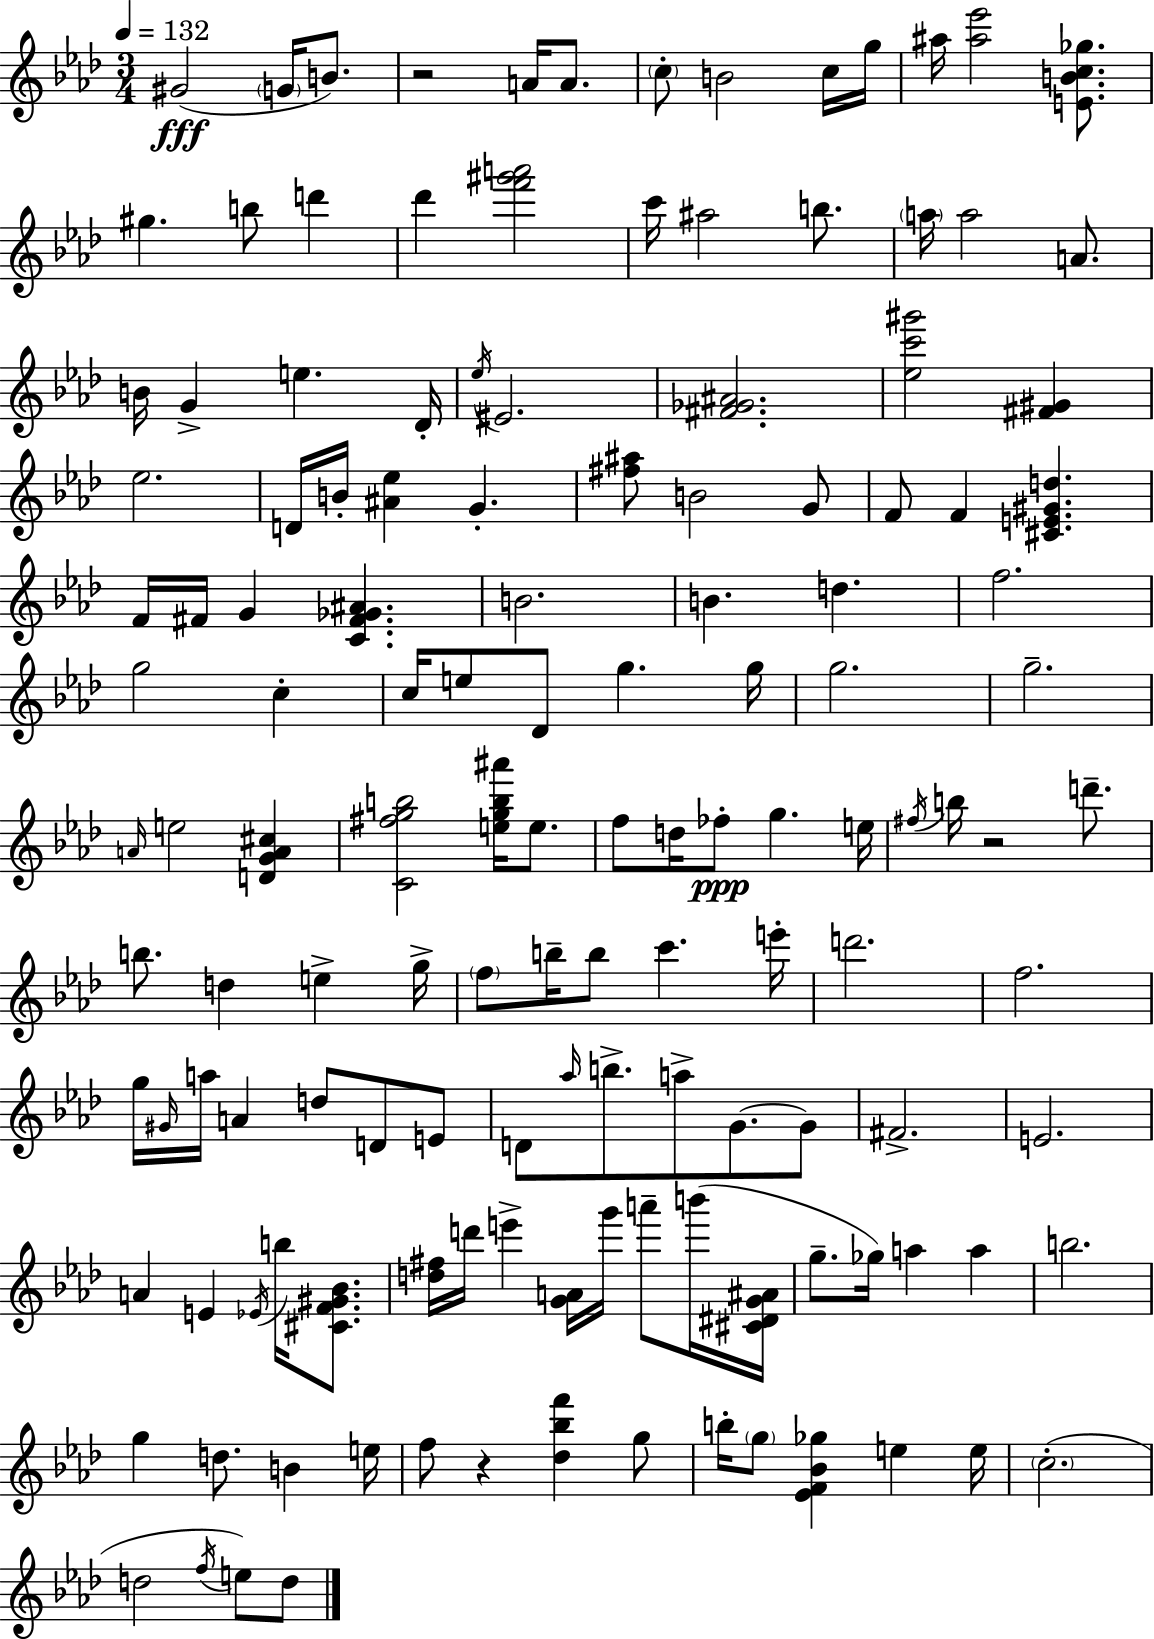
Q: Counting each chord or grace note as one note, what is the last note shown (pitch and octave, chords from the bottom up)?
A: D5